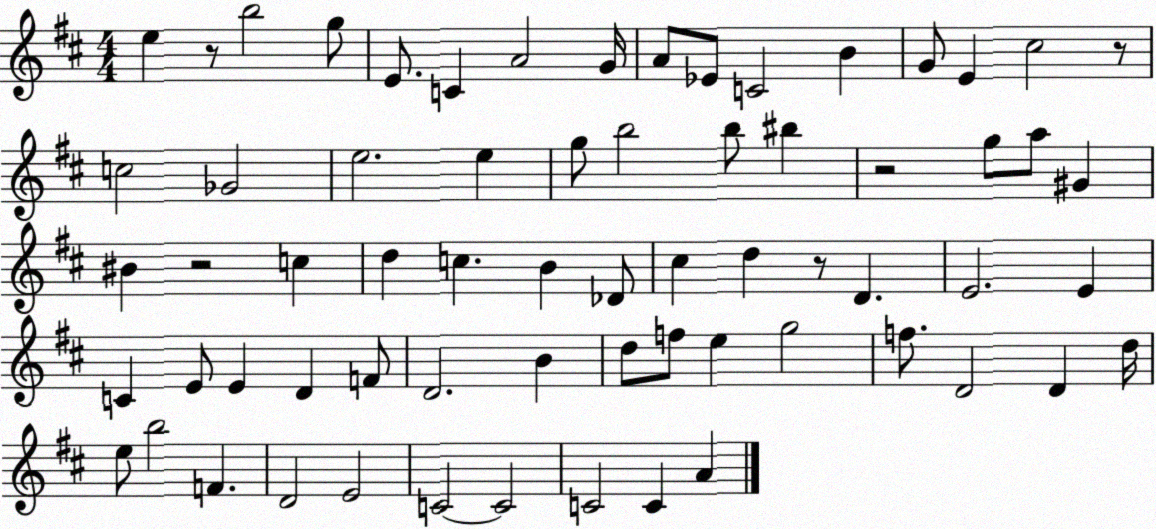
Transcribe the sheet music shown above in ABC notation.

X:1
T:
M:4/4
L:1/8
K:D
e2 z b4 g | E3/2 =C2 A4 G/2 | A _E =C4 B2 | G E2 c4 z |
=c4 _G4 | e6 e2 | g b4 b ^b2 | z4 g a ^G2 |
^B2 z4 =c2 | d2 =c3 B2 _D | c2 d2 z D3 | E6 E2 |
=C2 E E2 D2 =F | D6 B2 | d =f e2 g4 | =f3/2 D4 D2 d/2 |
e b4 =F3 | D4 E4 | =C4- =C4 | =C4 =C2 A2 |]